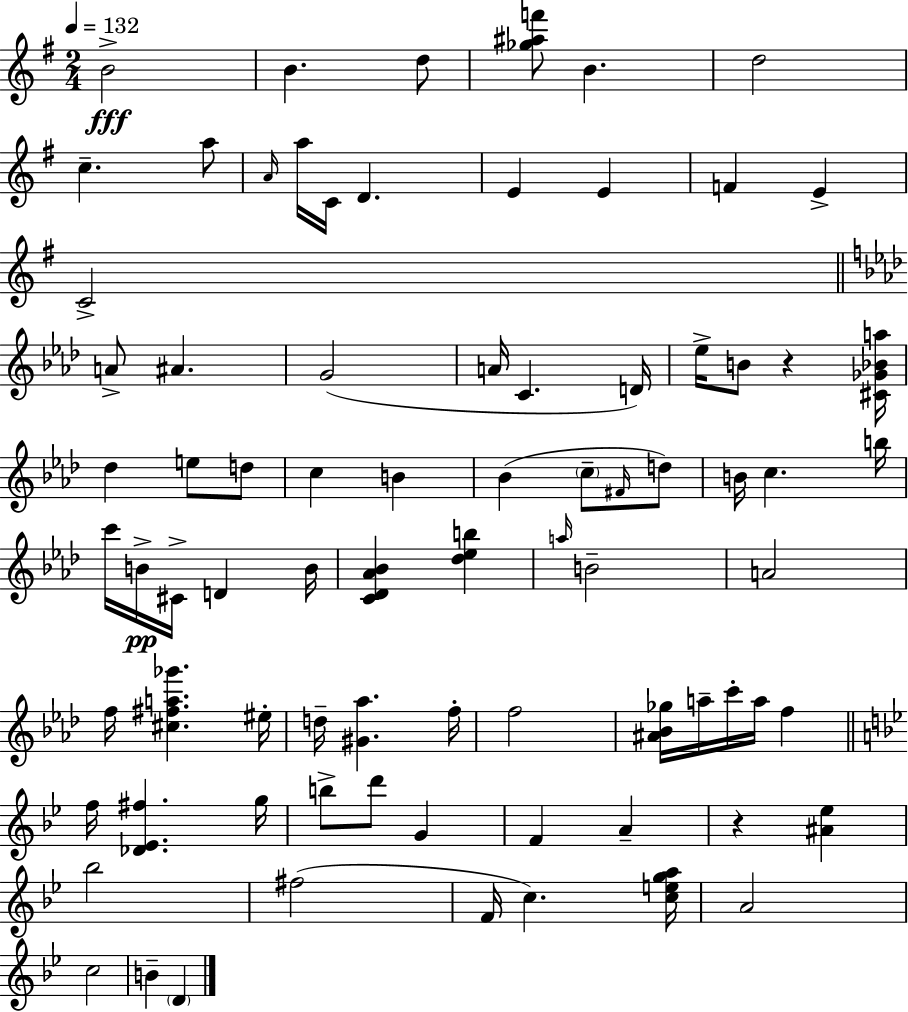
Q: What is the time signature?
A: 2/4